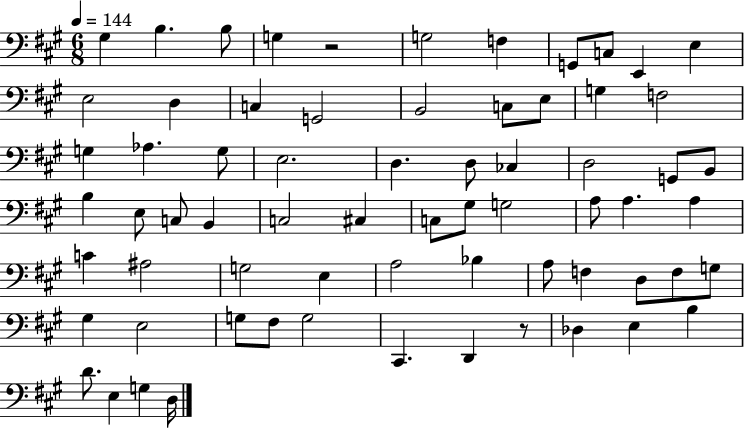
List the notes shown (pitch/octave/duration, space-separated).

G#3/q B3/q. B3/e G3/q R/h G3/h F3/q G2/e C3/e E2/q E3/q E3/h D3/q C3/q G2/h B2/h C3/e E3/e G3/q F3/h G3/q Ab3/q. G3/e E3/h. D3/q. D3/e Cb3/q D3/h G2/e B2/e B3/q E3/e C3/e B2/q C3/h C#3/q C3/e G#3/e G3/h A3/e A3/q. A3/q C4/q A#3/h G3/h E3/q A3/h Bb3/q A3/e F3/q D3/e F3/e G3/e G#3/q E3/h G3/e F#3/e G3/h C#2/q. D2/q R/e Db3/q E3/q B3/q D4/e. E3/q G3/q D3/s